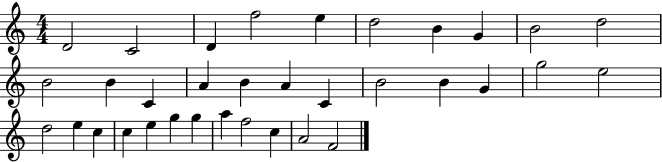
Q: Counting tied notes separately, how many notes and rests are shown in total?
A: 34